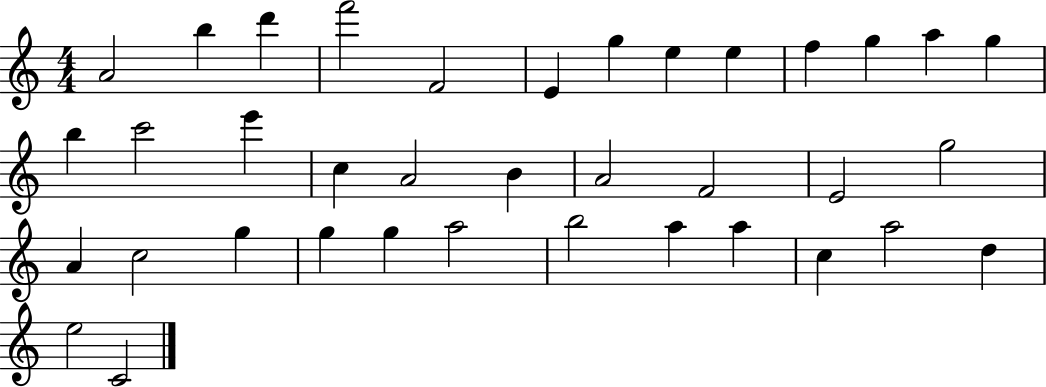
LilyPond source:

{
  \clef treble
  \numericTimeSignature
  \time 4/4
  \key c \major
  a'2 b''4 d'''4 | f'''2 f'2 | e'4 g''4 e''4 e''4 | f''4 g''4 a''4 g''4 | \break b''4 c'''2 e'''4 | c''4 a'2 b'4 | a'2 f'2 | e'2 g''2 | \break a'4 c''2 g''4 | g''4 g''4 a''2 | b''2 a''4 a''4 | c''4 a''2 d''4 | \break e''2 c'2 | \bar "|."
}